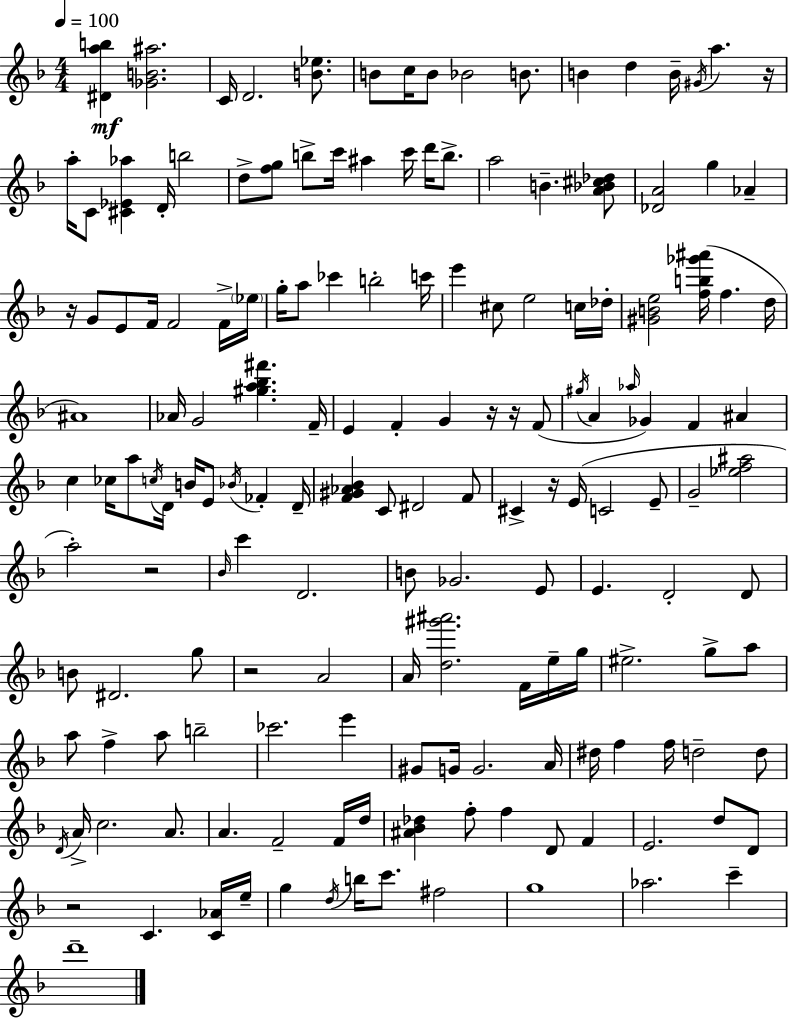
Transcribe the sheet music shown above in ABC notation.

X:1
T:
M:4/4
L:1/8
Q:1/4=100
K:Dm
!mf![^Da=b]2 [_G=B^a]6 | C/2 D6 [=B_e]3/2 | =B c/2 =B _B4 =B3/2 | =B2 d2 !tenuto!=B/2 {/^G/2} a3 z/2 |
.a/2 C [^C_E_a]2 .D/2 =b4 | !accent!d [fg] !accent!=b c'/2 ^a2 c'/2 d'/2 !accent!=b3/2 | a4 !tenuto!=B3 [A_B^c_d] | [_DA]4 g2 !tenuto!_A2 |
z/2 G E F/2 F4 !accent!F/2 _e/2 | .g/2 a _c'2 .=b4 =c'/2 | e'2 ^c e4 =c/2 ._d/2 | [^G=Be]4 ([f=b_g'^a']/2 f3 d/2 |
^A8) | _A/2 G4 [^g=ab^f']3 !tenuto!=F/2 | E2 .F2 G2 z/2 z/2 (F | {/^g/2} A2 {_a/2} _G2) F2 ^A2 |
c2 _c/2 a {/=c/2} D/2 =B/2 E {/_B/2} ._F2 !tenuto!D/2 | [F^G_AB]2 C ^D4 F | !accent!^C2 z/2 (E/2 =C4 !tenuto!E | !tenuto!G4 [_ef^a]4 |
.a4) z4 | {B/2} c'2 D6 | =B _G6 E | E3 .D4 D |
=B ^D6 g | z4 A4 | A/2 [d^g'^a']6 F/2 !tenuto!e/2 =g/2 | !accent!^e6 !accent!g a |
a !accent!f2 a !tenuto!=b4 | _c'6 e'2 | ^G =G/2 =G6 A/2 | ^d/2 f2 f/2 !tenuto!=d4 =d |
{/D/2} !accent!A/2 c6 A3/2 | A3 !tenuto!F4 F/2 d/2 | [^AB_d]2 .f f2 =D F2 | E6 d D |
z4 C3 [C_A]/2 !tenuto!e/2 | g2 {/d/2} =b/2 c'3/2 ^f4 | g8 | _a6 !tenuto!c'2 |
!tenuto!d'8 |]